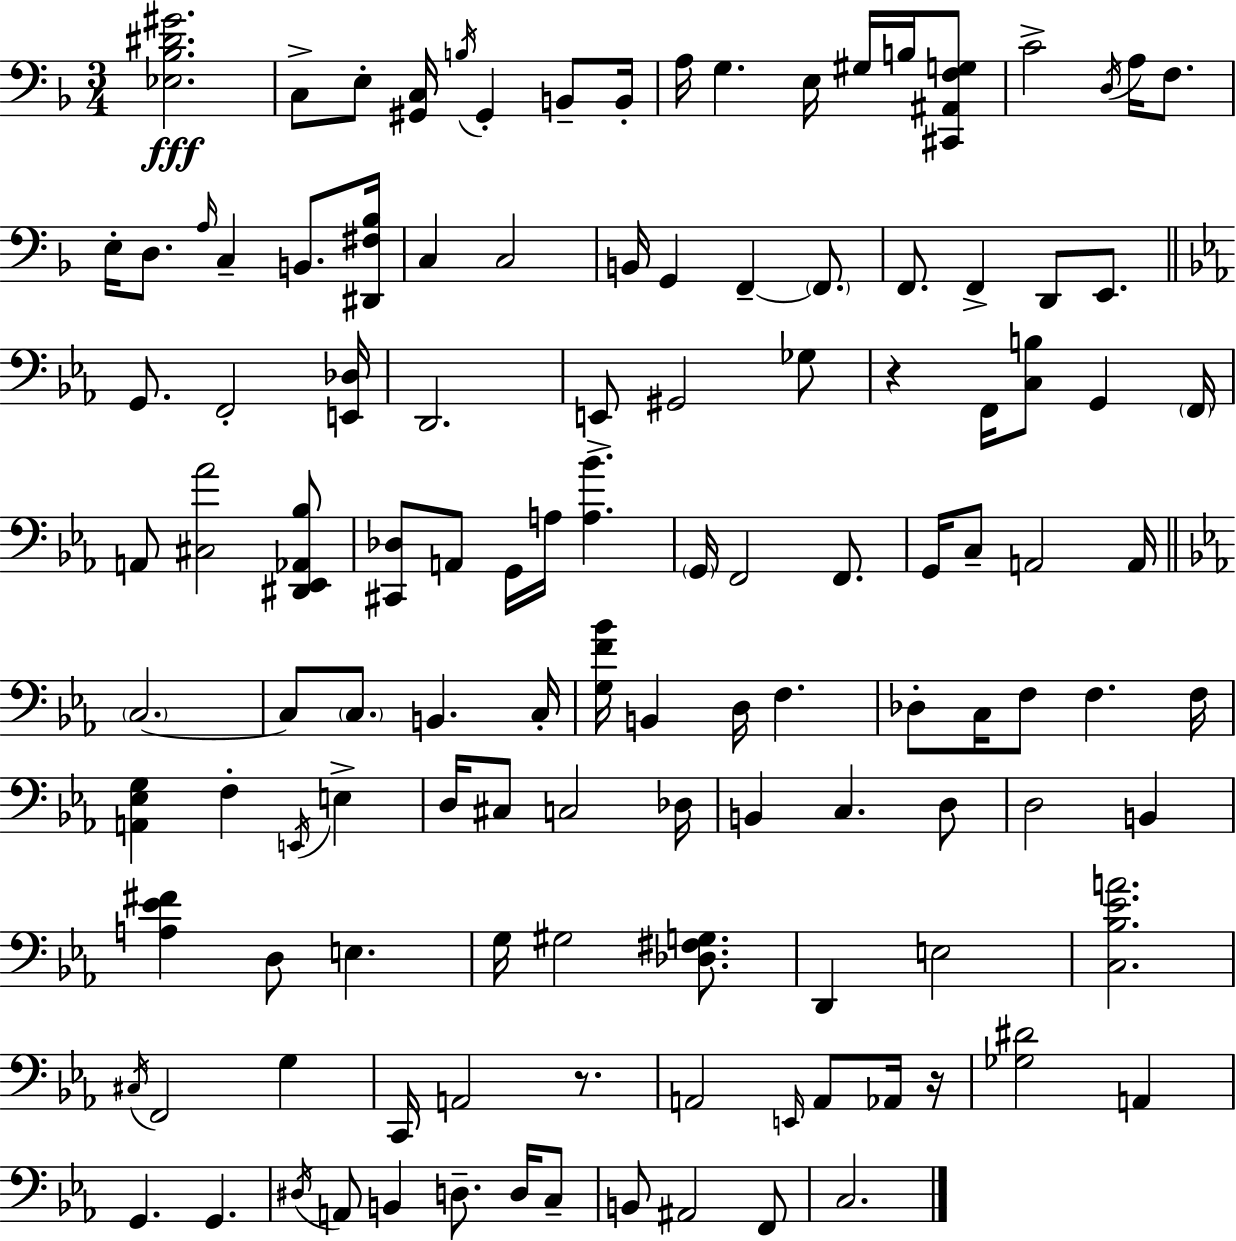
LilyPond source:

{
  \clef bass
  \numericTimeSignature
  \time 3/4
  \key d \minor
  <ees bes dis' gis'>2.\fff | c8-> e8-. <gis, c>16 \acciaccatura { b16 } gis,4-. b,8-- b,16-. | a16 g4. e16 gis16 b16 <cis, ais, f g>8 | c'2-> \acciaccatura { d16 } a16 f8. | \break e16-. d8. \grace { a16 } c4-- b,8. <dis, fis bes>16 | c4 c2 | b,16 g,4 f,4--~ \parenthesize f,8. | f,8. f,4-> d,8 e,8. | \break \bar "||" \break \key ees \major g,8. f,2-. <e, des>16 | d,2. | e,8-> gis,2 ges8 | r4 f,16 <c b>8 g,4 \parenthesize f,16 | \break a,8 <cis aes'>2 <dis, ees, aes, bes>8 | <cis, des>8 a,8 g,16 a16 <a bes'>4. | \parenthesize g,16 f,2 f,8. | g,16 c8-- a,2 a,16 | \break \bar "||" \break \key c \minor \parenthesize c2.~ | c8 \parenthesize c8. b,4. c16-. | <g f' bes'>16 b,4 d16 f4. | des8-. c16 f8 f4. f16 | \break <a, ees g>4 f4-. \acciaccatura { e,16 } e4-> | d16 cis8 c2 des16 | b,4 c4. d8 | d2 b,4 | \break <a ees' fis'>4 d8 e4. | g16 gis2 <des fis g>8. | d,4 e2 | <c bes ees' a'>2. | \break \acciaccatura { cis16 } f,2 g4 | c,16 a,2 r8. | a,2 \grace { e,16 } a,8 aes,16 r16 | <ges dis'>2 a,4 | \break g,4. g,4. | \acciaccatura { dis16 } a,8 b,4 d8.-- d16 c8-- | b,8 ais,2 f,8 | c2. | \break \bar "|."
}